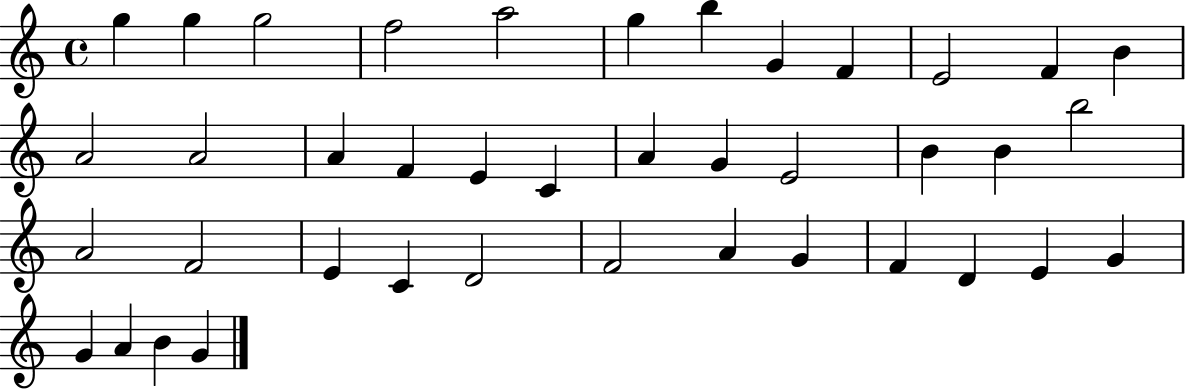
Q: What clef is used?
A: treble